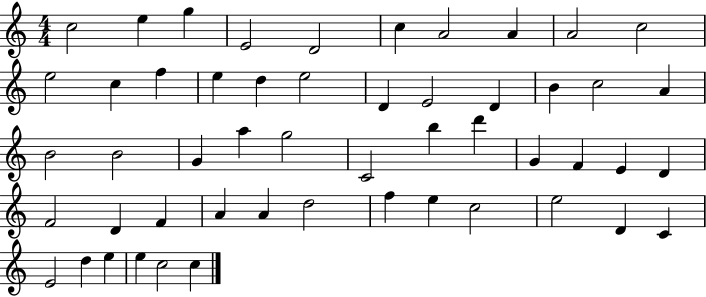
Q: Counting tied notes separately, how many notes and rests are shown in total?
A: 52